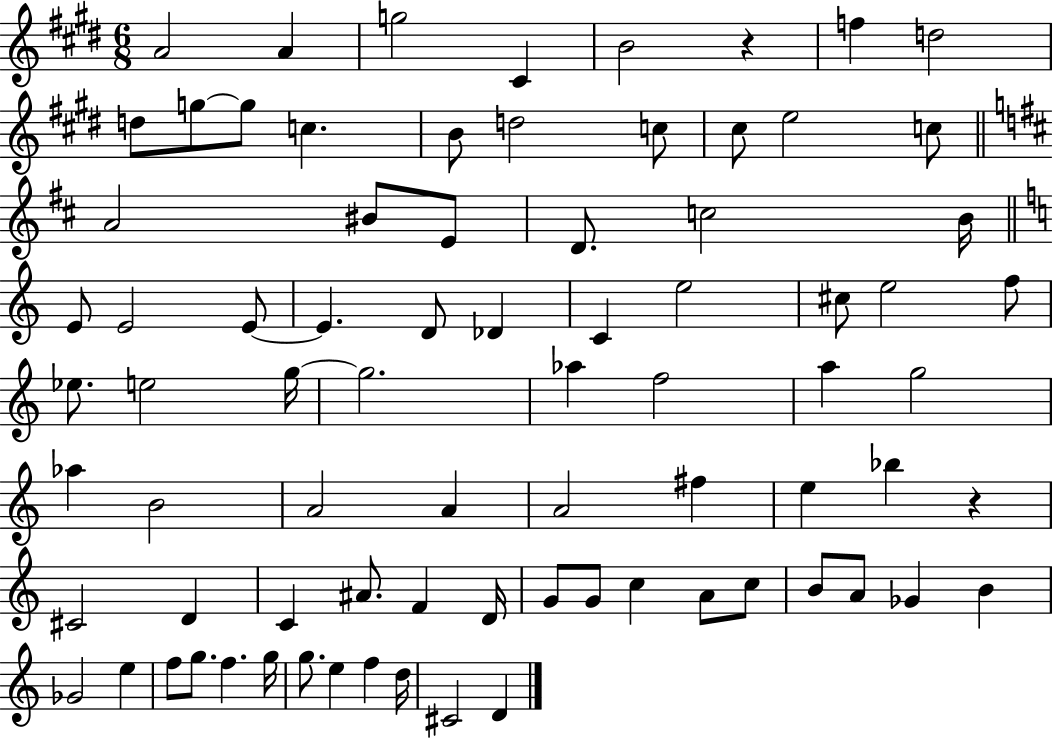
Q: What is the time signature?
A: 6/8